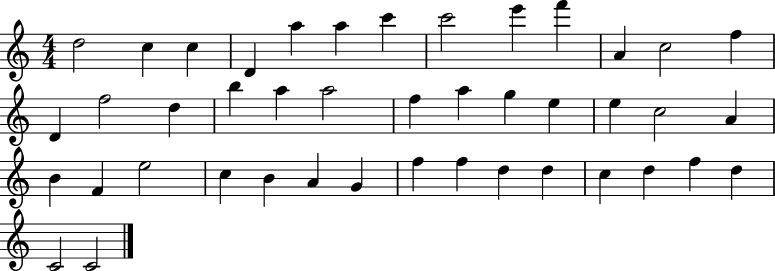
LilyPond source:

{
  \clef treble
  \numericTimeSignature
  \time 4/4
  \key c \major
  d''2 c''4 c''4 | d'4 a''4 a''4 c'''4 | c'''2 e'''4 f'''4 | a'4 c''2 f''4 | \break d'4 f''2 d''4 | b''4 a''4 a''2 | f''4 a''4 g''4 e''4 | e''4 c''2 a'4 | \break b'4 f'4 e''2 | c''4 b'4 a'4 g'4 | f''4 f''4 d''4 d''4 | c''4 d''4 f''4 d''4 | \break c'2 c'2 | \bar "|."
}